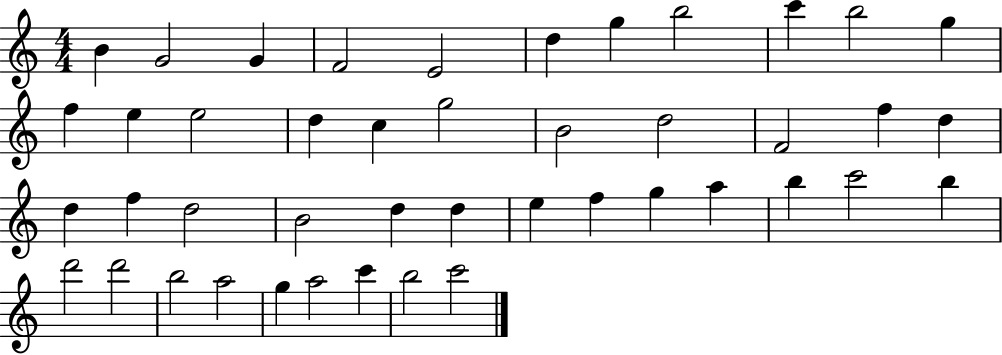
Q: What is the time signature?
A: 4/4